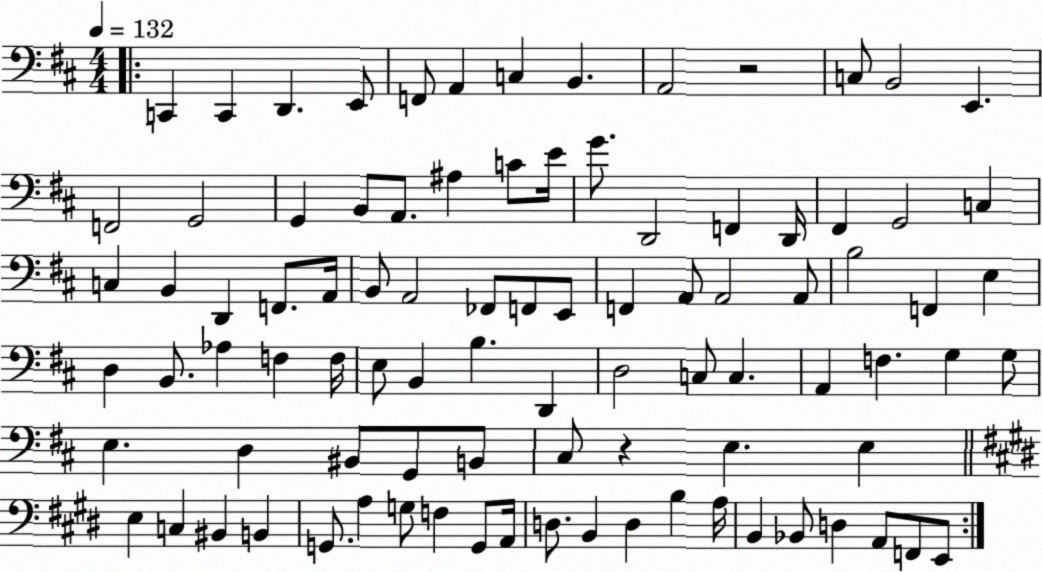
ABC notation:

X:1
T:
M:4/4
L:1/8
Q:1/4=132
K:D clef=bass
|: =C,,2 =C,,2 D,,3 E,, | =F,, A,,2 =C,2 B,,3 | A,,4 z4 | =C, B,,4 E,,3 |
=F,,4 G,,4 | G,,2 B,, A,,3/2 ^A,2 =C E/2 | G3/2 D,,4 =F,,2 D,,/2 | F,,2 G,,4 =C,2 |
=C,2 B,,2 D,,2 =F,,3/2 A,,/2 | B,, A,,4 _F,, =F,, E,, | =F,,2 A,, A,,4 A,, | B,4 =F,,2 E,2 |
D,2 B,,3/2 _A,2 =F,2 =F,/2 | E, B,,2 B,3 D,,2 | D,4 =C, =C,3 | A,,2 =F,3 G,2 G, |
E,3 D,2 ^B,, G,, =B,, | C, z2 E,3 E,2 ||
K:E clef=bass
E,2 =C,2 ^B,,2 =B,,2 | =G,,3/2 A,2 =G, =F,2 =G,, A,,/2 | =D,3/2 B,,2 =D,2 B,2 A,/2 | B,,2 _B,, =D,2 A,, =F,, E,, :|